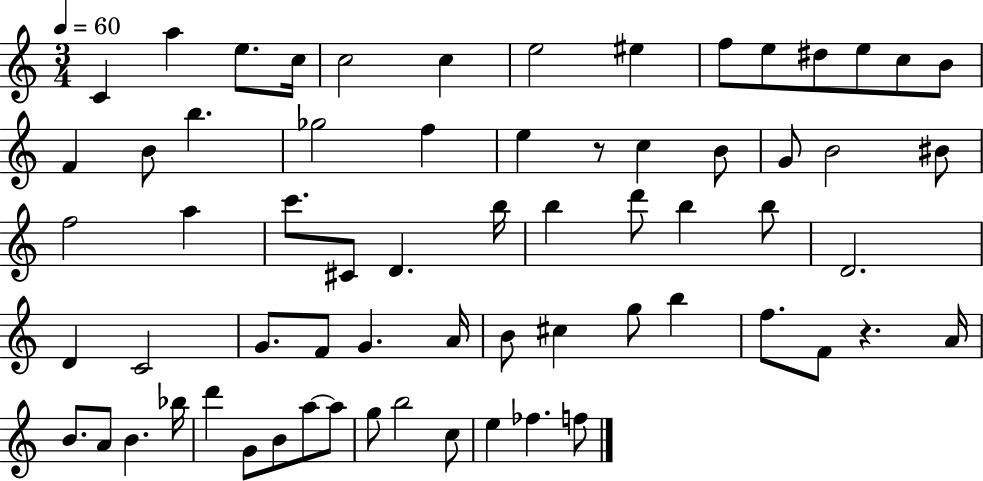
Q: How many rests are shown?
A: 2